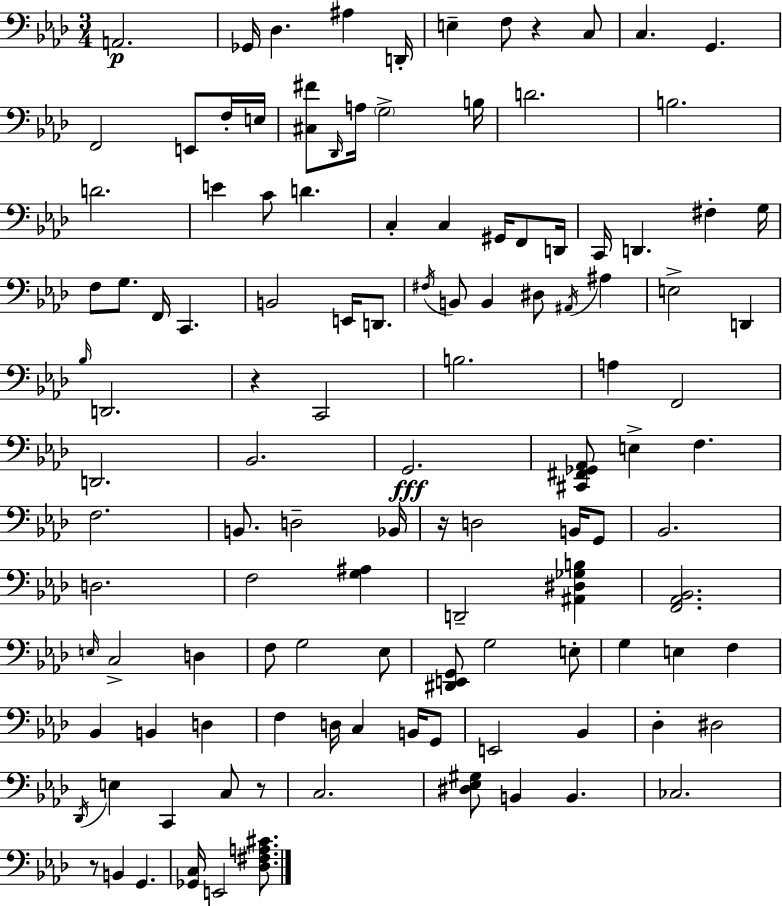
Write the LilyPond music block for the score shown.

{
  \clef bass
  \numericTimeSignature
  \time 3/4
  \key f \minor
  a,2.\p | ges,16 des4. ais4 d,16-. | e4-- f8 r4 c8 | c4. g,4. | \break f,2 e,8 f16-. e16 | <cis fis'>8 \grace { des,16 } a16 \parenthesize g2-> b16 | d'2. | b2. | \break d'2. | e'4 c'8 d'4. | c4-. c4 gis,16 f,8 d,16 | c,16 d,4. fis4-. g16 | \break f8 g8. f,16 c,4. | b,2 e,16 d,8. | \acciaccatura { fis16 } b,8 b,4 dis8 \acciaccatura { ais,16 } ais4 | e2-> d,4 | \break \grace { bes16 } d,2. | r4 c,2 | b2. | a4 f,2 | \break d,2. | bes,2. | g,2.\fff | <cis, fis, ges, aes,>8 e4-> f4. | \break f2. | b,8. d2-- bes,16 | r16 d2 b,16 g,8 | bes,2. | \break d2. | f2 <g ais>4 | d,2-- <ais, dis ges b>4 | <f, aes, bes,>2. | \break \grace { e16 } c2-> d4 | f8 g2 ees8 | <dis, e, g,>8 g2 e8-. | g4 e4 f4 | \break bes,4 b,4 d4 | f4 d16 c4 b,16 g,8 | e,2 bes,4 | des4-. dis2 | \break \acciaccatura { des,16 } e4 c,4 c8 r8 | c2. | <dis ees gis>8 b,4 b,4. | ces2. | \break r8 b,4 g,4. | <ges, c>16 e,2 <des fis a cis'>8. | \bar "|."
}